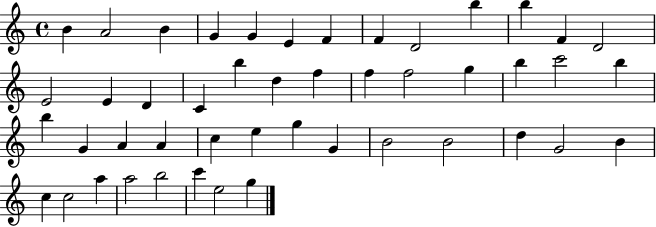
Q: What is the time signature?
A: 4/4